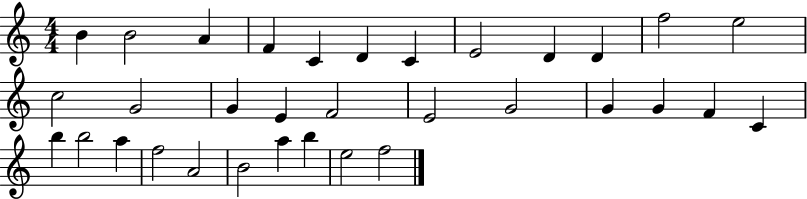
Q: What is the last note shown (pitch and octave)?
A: F5